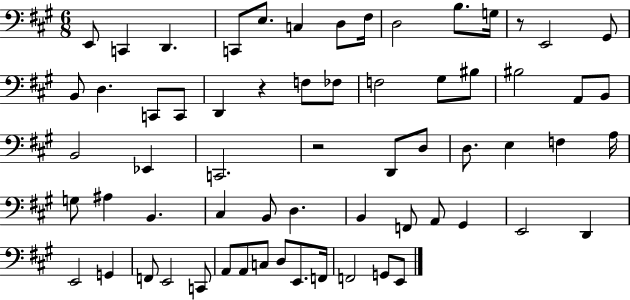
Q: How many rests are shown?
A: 3